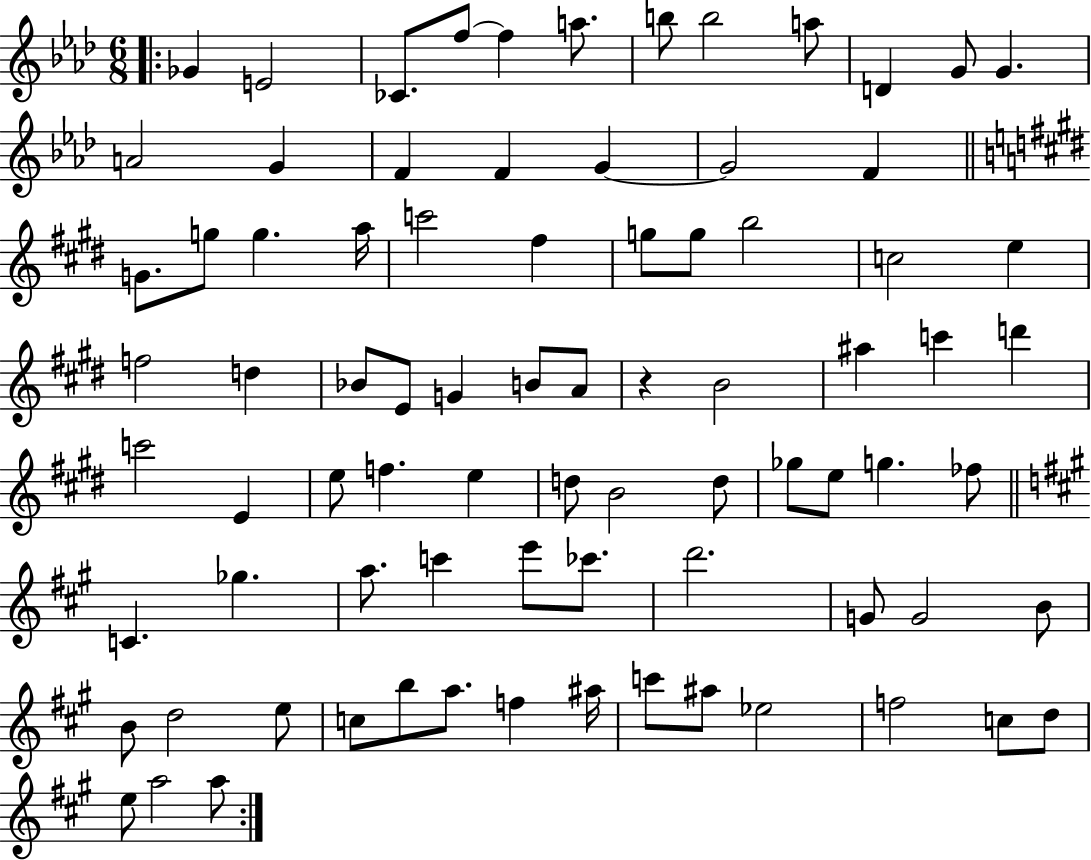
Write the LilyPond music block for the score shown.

{
  \clef treble
  \numericTimeSignature
  \time 6/8
  \key aes \major
  \repeat volta 2 { \bar ".|:" ges'4 e'2 | ces'8. f''8~ f''4 a''8. | b''8 b''2 a''8 | d'4 g'8 g'4. | \break a'2 g'4 | f'4 f'4 g'4~ | g'2 f'4 | \bar "||" \break \key e \major g'8. g''8 g''4. a''16 | c'''2 fis''4 | g''8 g''8 b''2 | c''2 e''4 | \break f''2 d''4 | bes'8 e'8 g'4 b'8 a'8 | r4 b'2 | ais''4 c'''4 d'''4 | \break c'''2 e'4 | e''8 f''4. e''4 | d''8 b'2 d''8 | ges''8 e''8 g''4. fes''8 | \break \bar "||" \break \key a \major c'4. ges''4. | a''8. c'''4 e'''8 ces'''8. | d'''2. | g'8 g'2 b'8 | \break b'8 d''2 e''8 | c''8 b''8 a''8. f''4 ais''16 | c'''8 ais''8 ees''2 | f''2 c''8 d''8 | \break e''8 a''2 a''8 | }
}